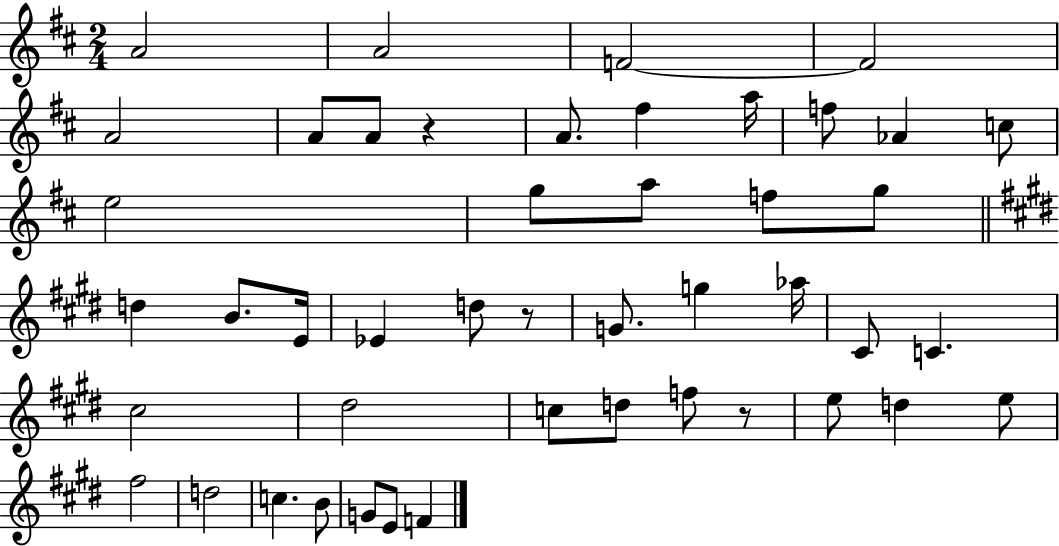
{
  \clef treble
  \numericTimeSignature
  \time 2/4
  \key d \major
  a'2 | a'2 | f'2~ | f'2 | \break a'2 | a'8 a'8 r4 | a'8. fis''4 a''16 | f''8 aes'4 c''8 | \break e''2 | g''8 a''8 f''8 g''8 | \bar "||" \break \key e \major d''4 b'8. e'16 | ees'4 d''8 r8 | g'8. g''4 aes''16 | cis'8 c'4. | \break cis''2 | dis''2 | c''8 d''8 f''8 r8 | e''8 d''4 e''8 | \break fis''2 | d''2 | c''4. b'8 | g'8 e'8 f'4 | \break \bar "|."
}